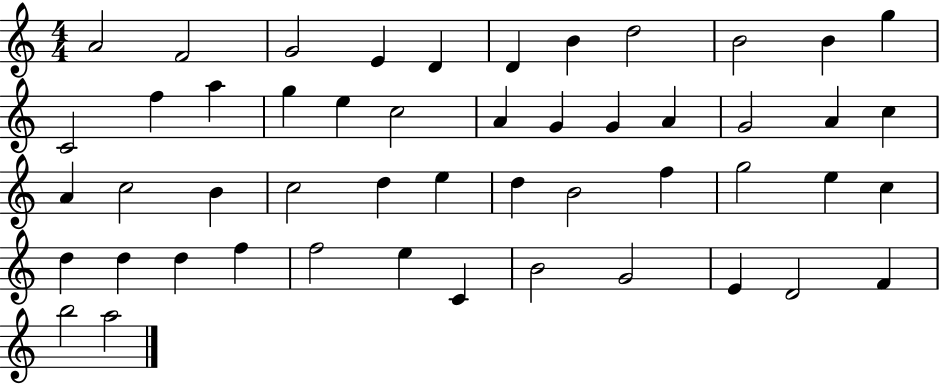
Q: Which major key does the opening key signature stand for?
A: C major